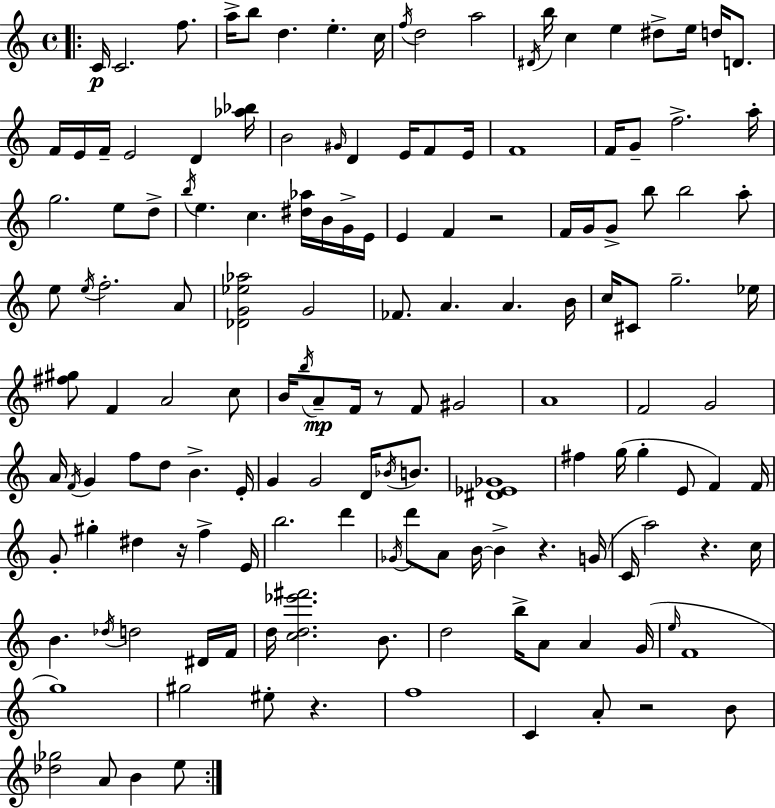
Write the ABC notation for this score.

X:1
T:
M:C
L:1/8
K:C
|: !p!C/2 C6 f3/2 | !accent!a/2 b d3 .e3 c/2 | {/f/2} d4 a4 | {/^D/2} b/2 c2 e2 !accent!^d e/2 =d/2 =D3/2 |
F/2 E/2 !tenuto!F/2 E4 D2 [_a_b]/2 | B4 {^G/2} D2 E/2 F E/2 | F8 | F/2 !tenuto!G !accent!f6 .a/2 |
g6 e !accent!d | {/b/2} e3 c3 [^d_a]/2 B/2 !accent!G/2 E/2 | E2 F2 z4 | F/2 G/2 !accent!G b b4 .a |
e {/e/2} .f6 A | [_DG_e_a]4 G4 | _F3/2 A3 A3 B/2 | c/2 ^C !tenuto!g6 _e/2 |
[^f^g] =F2 A4 c | B/2 {/b/2} !mp!!tenuto!A F/2 z F ^G4 | A8 | F4 G4 |
A/2 {/F/2} G2 f d !accent!B3 .E/2 | G2 G4 D/2 {/_B/2} =B3/2 | [^D_E_G]8 | ^f2 (g/2 .g2 E =F2) =F/2 |
.G .^g2 ^d2 z/2 !accent!f2 E/2 | b6 d'2 | {/_G/2} d' A B/2- !accent!B2 z3 (=G/2 | C/2 a4) z3 c/2 |
B3 {/_d/2} =d4 ^D/2 F/2 | d/2 [cd_e'^f']6 B3/2 | d4 !accent!b/2 A A2 (G/2 | {e/2} F8 |
g8) | ^g4 .^e z3 | f8 | C2 .A z4 B |
[_d_g]4 A B2 e :|